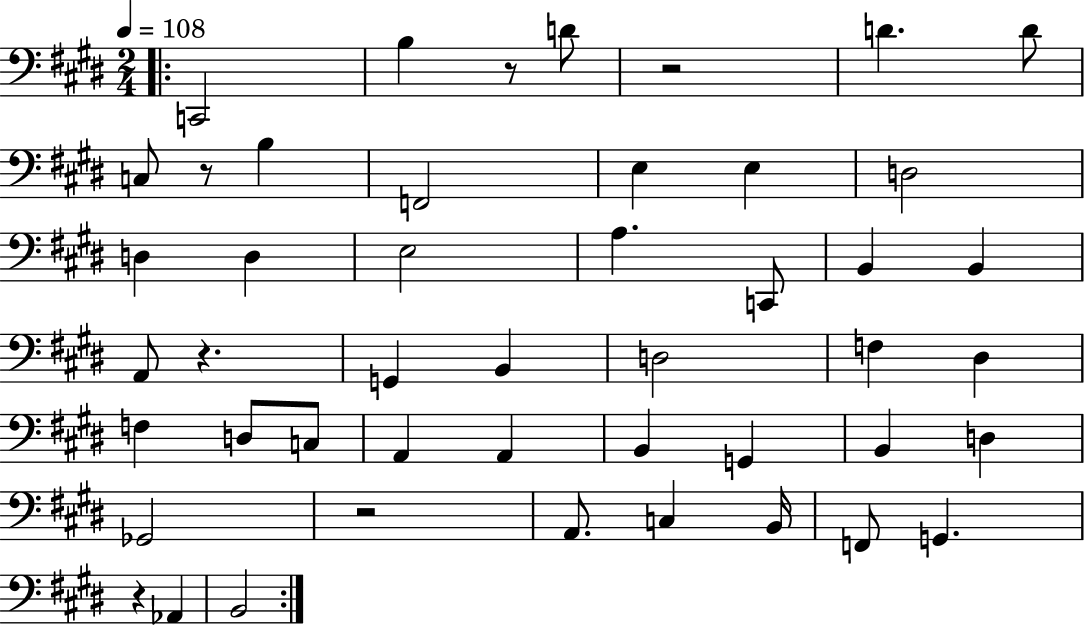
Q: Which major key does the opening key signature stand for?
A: E major